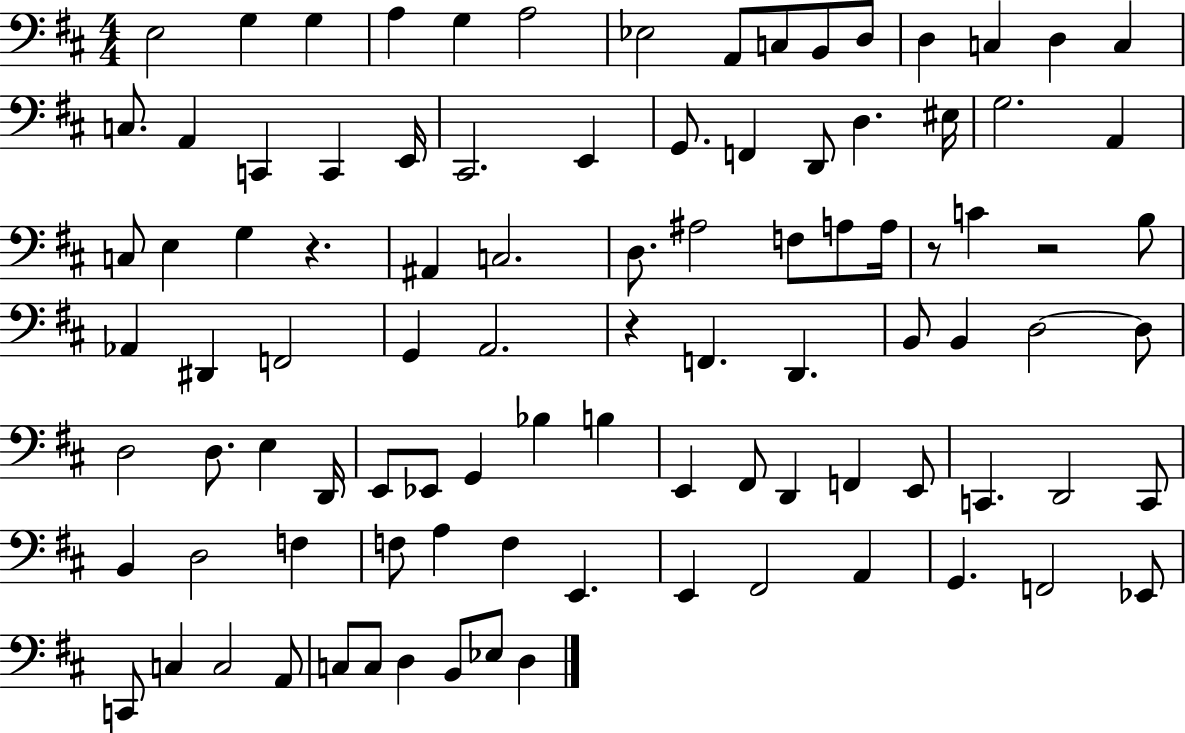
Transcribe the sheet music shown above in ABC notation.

X:1
T:
M:4/4
L:1/8
K:D clef=bass
E,4 G,2 G,2 | A,2 G,2 A,4 | _E,4 A,, =C, B,, D, | D,2 =C,2 D,2 =C,2 |
=C,3/2 A,,2 =C,,2 =C,,2 E,,/2 | C,,6 E,,2 | G,,3/2 =F,,2 D,, D,3 ^E,/2 | G,6 A,,2 |
=C, E,2 G,2 z3 | ^A,,2 =C,6 | D,3/2 ^A,4 =F, =A, =A,/2 | z =C2 z4 B, |
_A,,2 ^D,,2 =F,,4 | G,,2 A,,6 | z2 =F,,3 D,,3 | B,, B,,2 D,4- D, |
D,4 D,3/2 E,2 D,,/2 | E,, _E,, G,,2 _B,2 =B,2 | E,,2 F,, D,,2 =F,,2 E,, | =C,,3 D,,4 =C,, |
B,,2 D,4 =F,2 | =F, A,2 =F,2 E,,3 | E,,2 F,,4 A,,2 | G,,3 =F,,4 _E,, |
=C,, =C,2 =C,4 A,, | =C, =C, D,2 B,, _E, D,2 |]